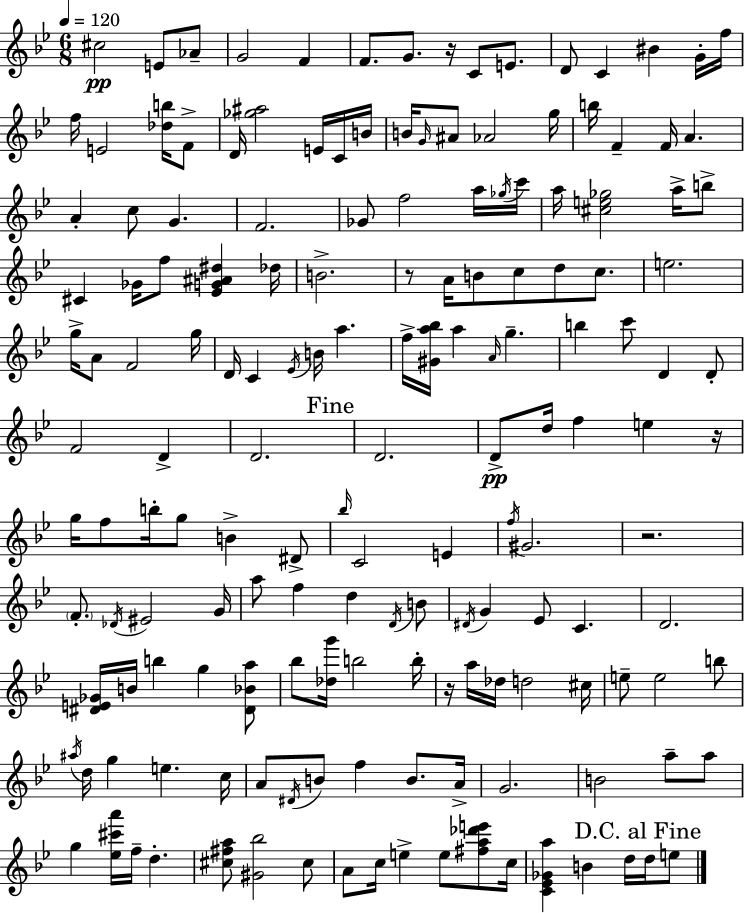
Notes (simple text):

C#5/h E4/e Ab4/e G4/h F4/q F4/e. G4/e. R/s C4/e E4/e. D4/e C4/q B#4/q G4/s F5/s F5/s E4/h [Db5,B5]/s F4/e D4/s [Gb5,A#5]/h E4/s C4/s B4/s B4/s {G4/s} A#4/e Ab4/h G5/s B5/s F4/q F4/s A4/q. A4/q C5/e G4/q. F4/h. Gb4/e F5/h A5/s {Gb5/s} C6/s A5/s [C#5,E5,Gb5]/h A5/s B5/e C#4/q Gb4/s F5/e [Eb4,G4,A#4,D#5]/q Db5/s B4/h. R/e A4/s B4/e C5/e D5/e C5/e. E5/h. G5/s A4/e F4/h G5/s D4/s C4/q {Eb4/s} B4/s A5/q. F5/s [G#4,A5,Bb5]/s A5/q {A4/s} G5/q. B5/q C6/e D4/q D4/e F4/h D4/q D4/h. D4/h. D4/e D5/s F5/q E5/q R/s G5/s F5/e B5/s G5/e B4/q D#4/e {Bb5/s} C4/h E4/q {F5/s} G#4/h. R/h. F4/e. {Db4/s} E#4/h G4/s A5/e F5/q D5/q {D4/s} B4/e {D#4/s} G4/q Eb4/e C4/q. D4/h. [D#4,E4,Gb4]/s B4/s B5/q G5/q [D#4,Bb4,A5]/e Bb5/e [Db5,G6]/s B5/h B5/s R/s A5/s Db5/s D5/h C#5/s E5/e E5/h B5/e {A#5/s} D5/s G5/q E5/q. C5/s A4/e {D#4/s} B4/e F5/q B4/e. A4/s G4/h. B4/h A5/e A5/e G5/q [Eb5,C#6,A6]/s F5/s D5/q. [C#5,F#5,A5]/e [G#4,Bb5]/h C#5/e A4/e C5/s E5/q E5/e [F#5,A5,Db6,E6]/e C5/s [C4,Eb4,Gb4,A5]/q B4/q D5/s D5/s E5/e